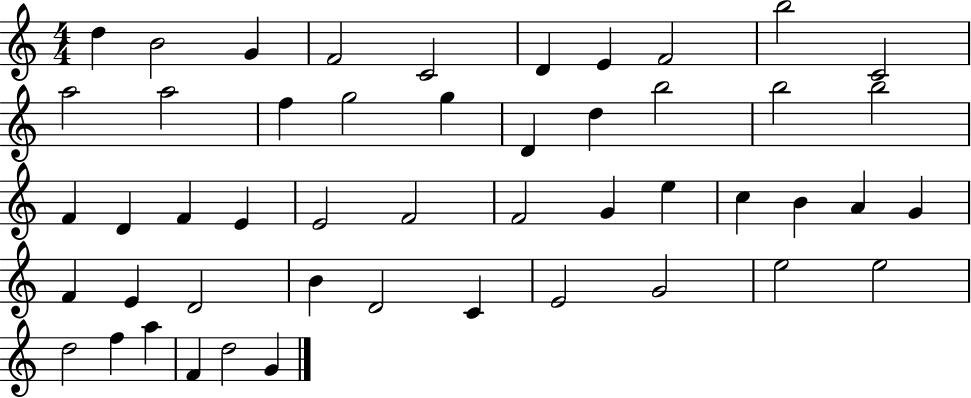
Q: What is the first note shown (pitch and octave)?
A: D5